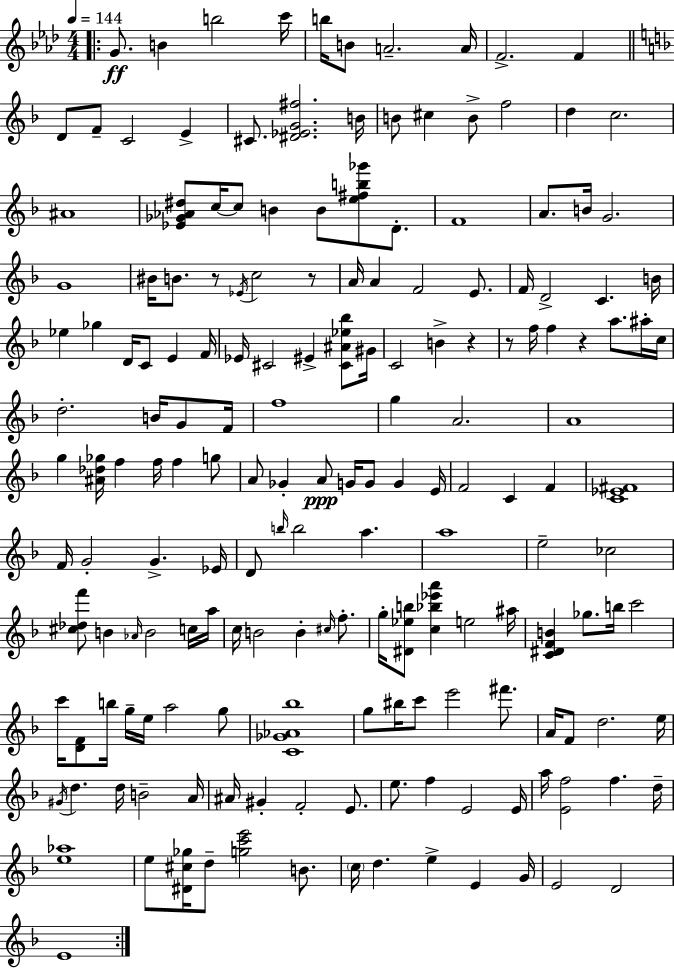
G4/e. B4/q B5/h C6/s B5/s B4/e A4/h. A4/s F4/h. F4/q D4/e F4/e C4/h E4/q C#4/e. [D#4,Eb4,G4,F#5]/h. B4/s B4/e C#5/q B4/e F5/h D5/q C5/h. A#4/w [Eb4,Gb4,Ab4,D#5]/e C5/s C5/e B4/q B4/e [E5,F#5,B5,Gb6]/e D4/e. F4/w A4/e. B4/s G4/h. G4/w B#4/s B4/e. R/e {Eb4/s} C5/h R/e A4/s A4/q F4/h E4/e. F4/s D4/h C4/q. B4/s Eb5/q Gb5/q D4/s C4/e E4/q F4/s Eb4/s C#4/h E#4/q [C#4,A#4,Eb5,Bb5]/e G#4/s C4/h B4/q R/q R/e F5/s F5/q R/q A5/e. A#5/s C5/s D5/h. B4/s G4/e F4/s F5/w G5/q A4/h. A4/w G5/q [A#4,Db5,Gb5]/s F5/q F5/s F5/q G5/e A4/e Gb4/q A4/e G4/s G4/e G4/q E4/s F4/h C4/q F4/q [C4,Eb4,F#4]/w F4/s G4/h G4/q. Eb4/s D4/e {B5/s} B5/h A5/q. A5/w E5/h Cb5/h [C#5,Db5,F6]/e B4/q {Ab4/s} B4/h C5/s A5/s C5/s B4/h B4/q {C#5/s} F5/e. G5/s [D#4,Eb5,B5]/e [C5,Bb5,Eb6,A6]/q E5/h A#5/s [C4,D#4,F4,B4]/q Gb5/e. B5/s C6/h C6/s [D4,F4]/e B5/s G5/s E5/s A5/h G5/e [C4,Gb4,Ab4,Bb5]/w G5/e B#5/s C6/e E6/h F#6/e. A4/s F4/e D5/h. E5/s {G#4/s} D5/q. D5/s B4/h A4/s A#4/s G#4/q F4/h E4/e. E5/e. F5/q E4/h E4/s A5/s [E4,F5]/h F5/q. D5/s [E5,Ab5]/w E5/e [D#4,C#5,Gb5]/s D5/e [G5,C6,E6]/h B4/e. C5/s D5/q. E5/q E4/q G4/s E4/h D4/h E4/w